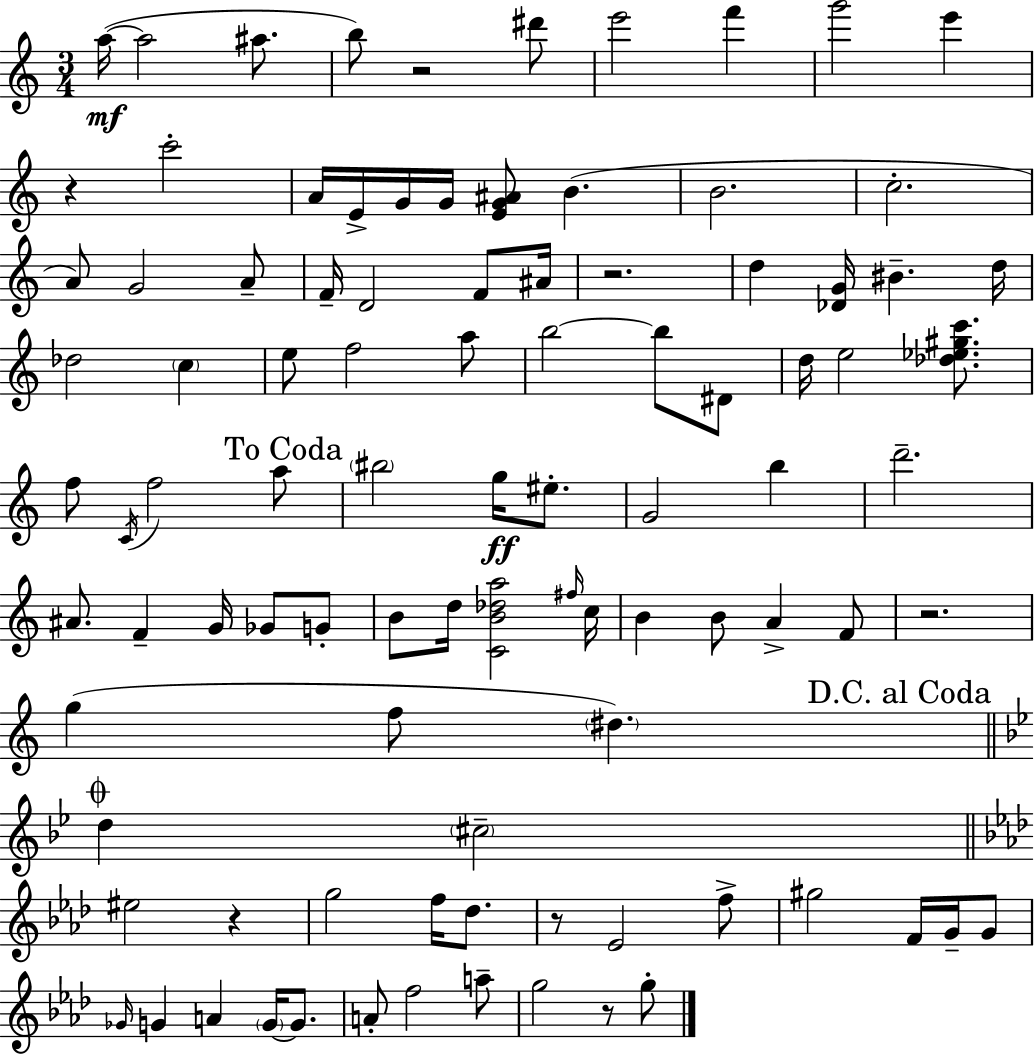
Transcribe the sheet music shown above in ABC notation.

X:1
T:
M:3/4
L:1/8
K:C
(!mf!a/2- a4 ^a3/2 | b) z4 ^d' | e'4 f'2 | g'4 e'2 |
z2 .c'4 | A/2 !accent!E/2 G/2 G/2 [EG^A] (B3 | B6 | .c6 |
A) G4 !tenuto!A | !tenuto!F/2 D4 F ^A/2 | z6 | d2 [_DG]/2 !tenuto!^B3 =d/2 |
_d4 c2 | e f4 a | b4- b ^D | d/2 e4 [_d_e^gc']3/2 |
f {/C/2} f4 a "^To Coda"| ^b4 !ff!g/2 .^e3/2 | G4 b2 | !tenuto!d'6 |
^A3/2 !tenuto!F2 G/2 _G .=G | B d/2 [CB_da]4 {^f/2} c/2 | B2 B !accent!A2 F | z6 |
(g2 f ^d3) "^D.C. al Coda"||
K:Gm
!coda!d2 !tenuto!^c4 ||
K:Fm
^e4 z2 | g4 f/2 d3/2 | z E4 !accent!f | ^g4 F/2 !tenuto!=G/2 =G |
{_G/2} =G2 =A2 =G/2- =G3/2 | .=A f4 !tenuto!=a | g4 z .g |]